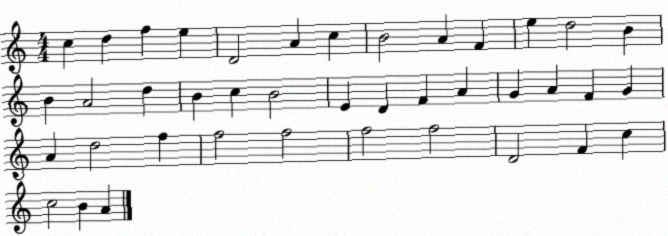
X:1
T:
M:4/4
L:1/8
K:C
c2 d2 f2 e2 | D4 A2 c2 | B4 A2 F2 | e2 d4 B2 |
B2 A4 d2 | B2 c2 B4 | E2 D2 F2 A2 | G2 A2 F2 G2 |
A2 d4 f2 | f4 f4 | f4 f4 | D4 F2 c2 |
c4 B2 A2 |]